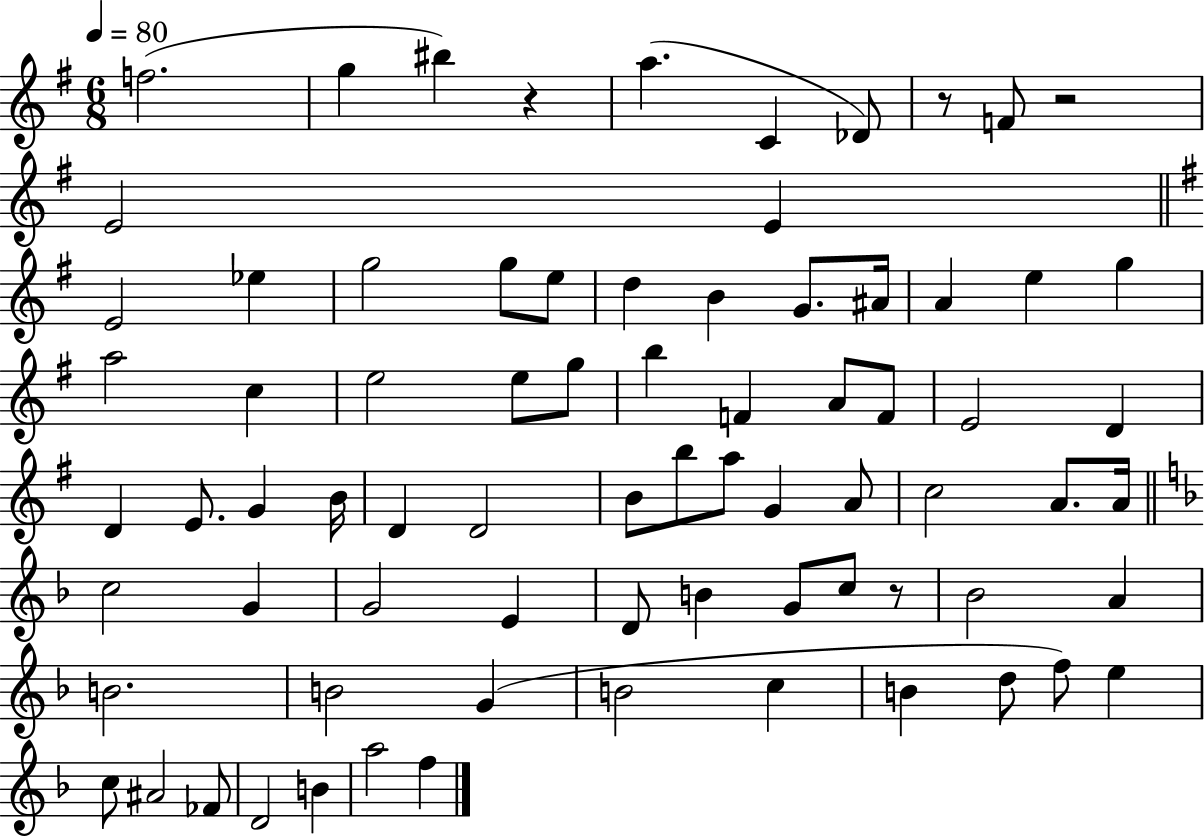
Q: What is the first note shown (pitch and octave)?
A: F5